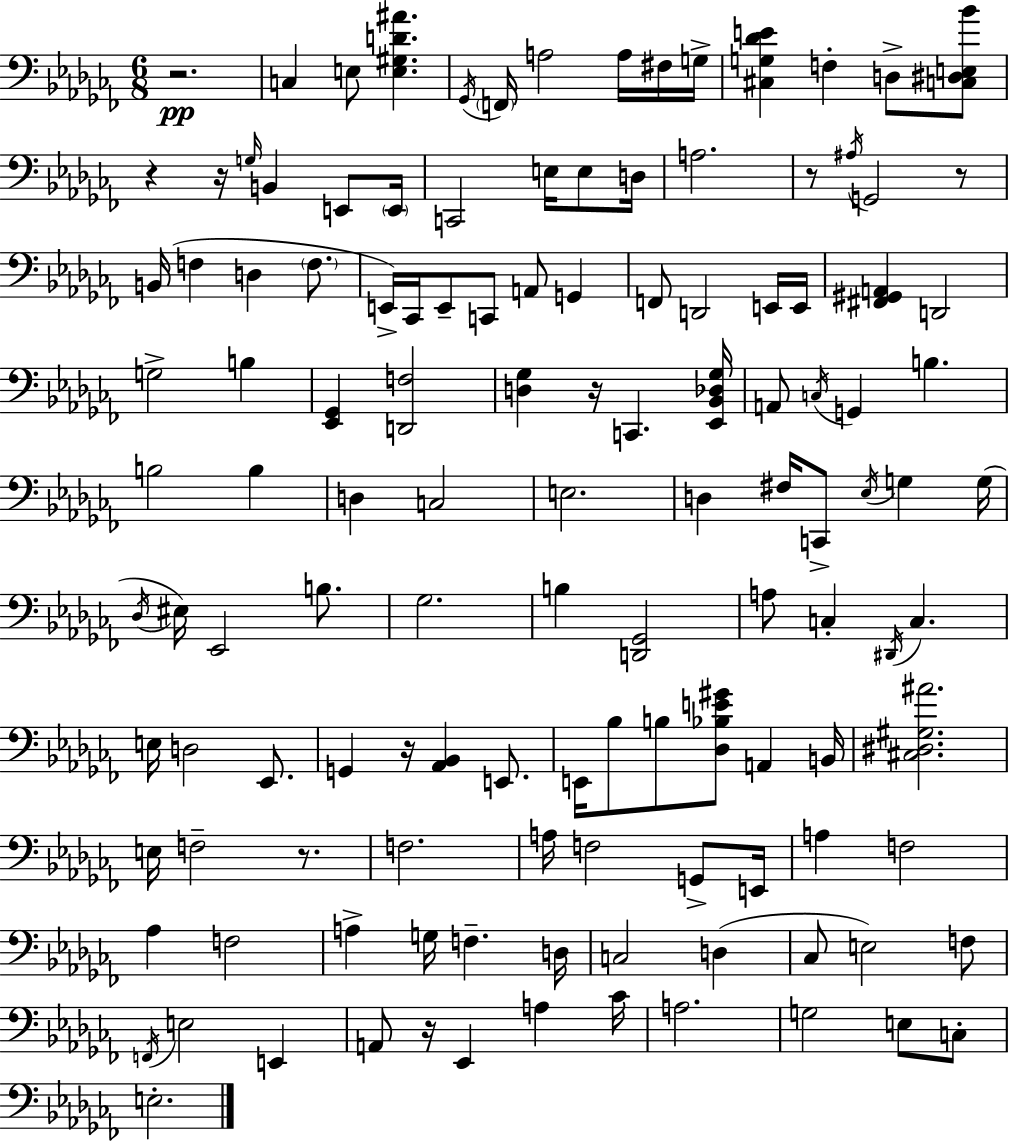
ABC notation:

X:1
T:
M:6/8
L:1/8
K:Abm clef=bass
!pp!z6 | =C,2 =E, [=E,^G,=D^A]3 | {/G,,/2} =F,,/2 =A,4 =A,/2 ^F,/2 !accent!=G,/2 | [^C,=G,D=E]2 .=F,2 !accent!=D, [=C,^D,=E,B] |
z2 z/2 {=G,/2} =B,,2 =E,, =E,,/2 | =C,,4 =E,/2 =E, =D,/2 | =A,6 | z {/^A,/2} =G,,4 z |
(=B,,/2 =F,2 =D,2 =F,3/2 | !accent!=E,,/2) C,,/2 !tenuto!=E,, =C,, =A,, =G,,2 | =F,, =D,,4 =E,,/2 =E,,/2 | [^F,,^G,,=A,,]2 =D,,4 |
!accent!=G,4 =B,2 | [E,,G,,]2 [=D,,=F,]4 | [=D,G,]2 z/2 =C,,3 [E,,B,,_D,G,]/2 | =A,, {/=C,/2} =G,,2 =B,3 |
=B,4 =B,2 | =D,2 =C,4 | =E,6 | =D,2 ^F,/2 !accent!=C,, {/E,/2} =G,2 (=G,/2 |
{/D,/2} ^E,/2) _E,,4 =B,3/2 | G,6 | =B,2 [=D,,G,,]4 | =A, .=C,2 {/^D,,/2} =C,3 |
=E,/2 =D,4 _E,,3/2 | =G,,2 z/2 [A,,B,,]2 =E,,3/2 | =E,,/2 B, =B, [D,_B,=E^G] =A,,2 =B,,/2 | [^C,^D,^G,^A]6 |
=E,/2 !tenuto!=F,4 z3/2 | =F,6 | =A,/2 =F,4 !accent!=G,, =E,,/2 | =A,2 =F,4 |
A,2 =F,4 | !accent!=A,2 =G,/2 !tenuto!=F,3 =D,/2 | =C,4 (=D,2 | C, =E,4) =F, |
{/=F,,/2} =E,4 =E,,2 | =A,, z/2 E,,2 =A,2 C/2 | =A,6 | =G,4 =E, .=C, |
.=E,6 |]